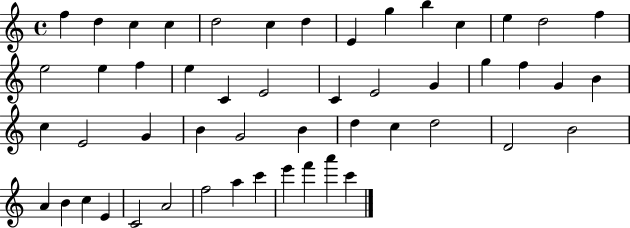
{
  \clef treble
  \time 4/4
  \defaultTimeSignature
  \key c \major
  f''4 d''4 c''4 c''4 | d''2 c''4 d''4 | e'4 g''4 b''4 c''4 | e''4 d''2 f''4 | \break e''2 e''4 f''4 | e''4 c'4 e'2 | c'4 e'2 g'4 | g''4 f''4 g'4 b'4 | \break c''4 e'2 g'4 | b'4 g'2 b'4 | d''4 c''4 d''2 | d'2 b'2 | \break a'4 b'4 c''4 e'4 | c'2 a'2 | f''2 a''4 c'''4 | e'''4 f'''4 a'''4 c'''4 | \break \bar "|."
}